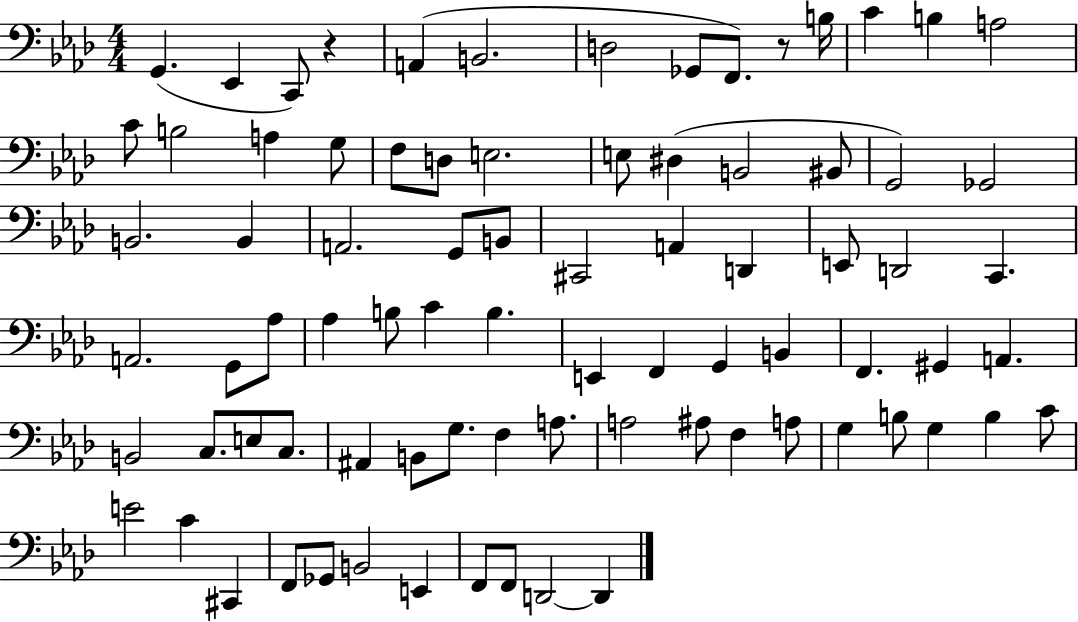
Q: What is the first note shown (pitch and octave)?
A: G2